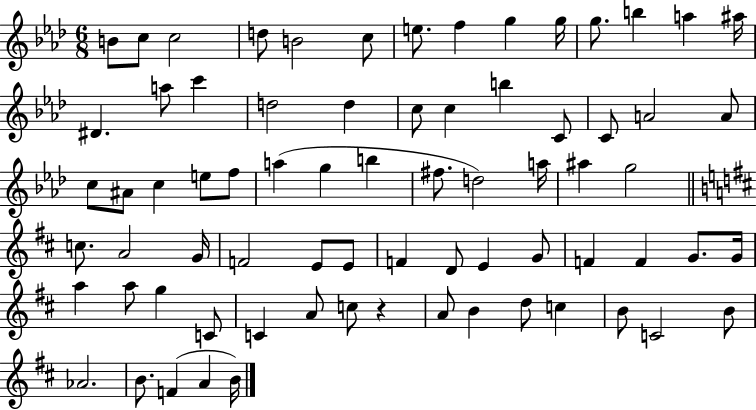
X:1
T:
M:6/8
L:1/8
K:Ab
=B c c4 | =d =B4 c | =e3/2 f2 g2 g/2 | g3/2 =b2 =a2 ^a/2 |
^D3 =a c'2 | =d4 =d2 | c c2 =b2 C | C =A4 =A |
c ^A c2 =e f | (=a2 g2 =b2 | ^f3/2 =d4) =a/2 | ^a2 g4 ||
K:D
=c3/2 A4 G/2 | =F4 E E | =F2 D E2 G | =F2 =F2 G3/2 G/2 |
a2 a g2 =C | =C2 A =c z2 | A B2 d =c2 | B =C4 B |
_A6 | B3/2 (=F2 A2 B/2) |]